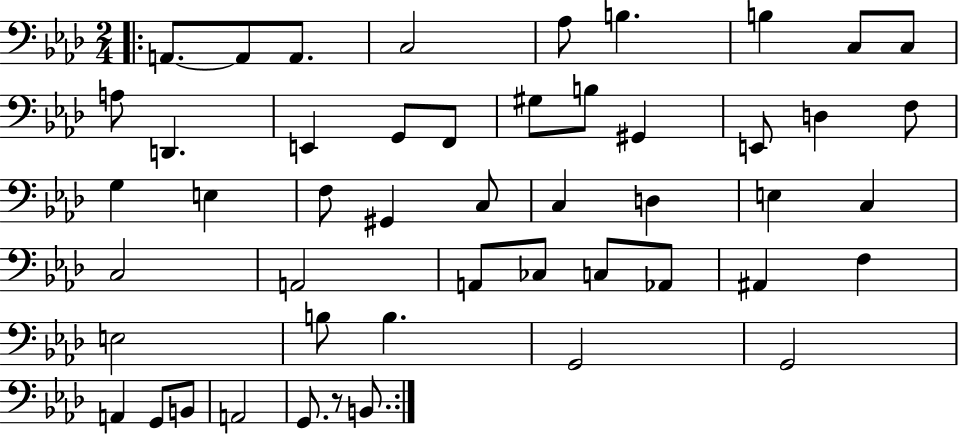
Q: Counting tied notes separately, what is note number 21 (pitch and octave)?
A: G3